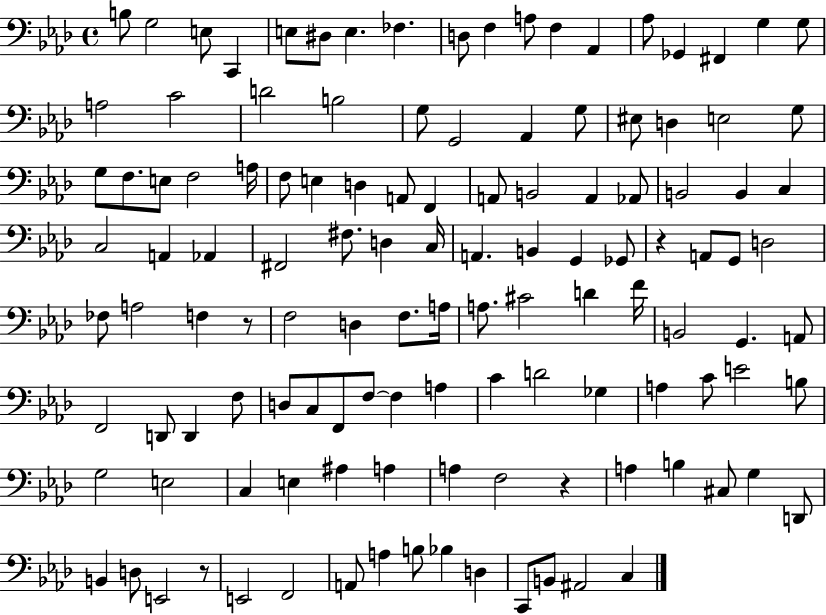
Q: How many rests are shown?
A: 4